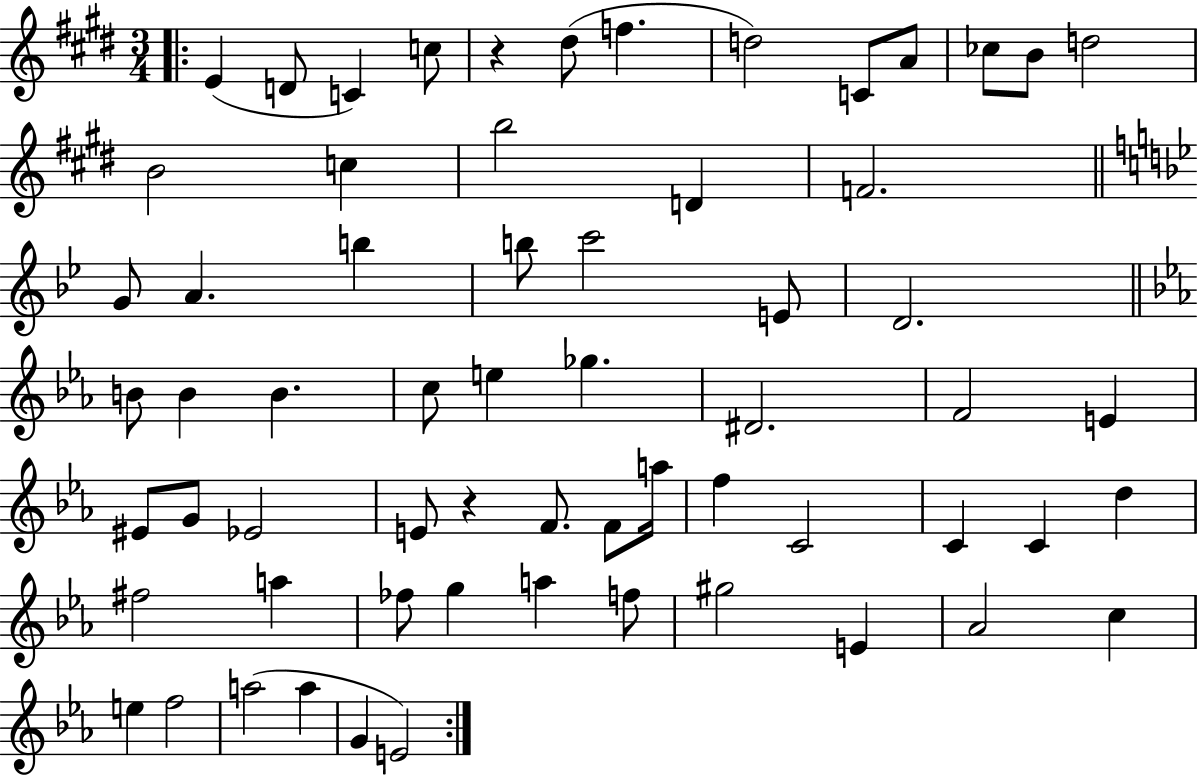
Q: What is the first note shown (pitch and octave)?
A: E4